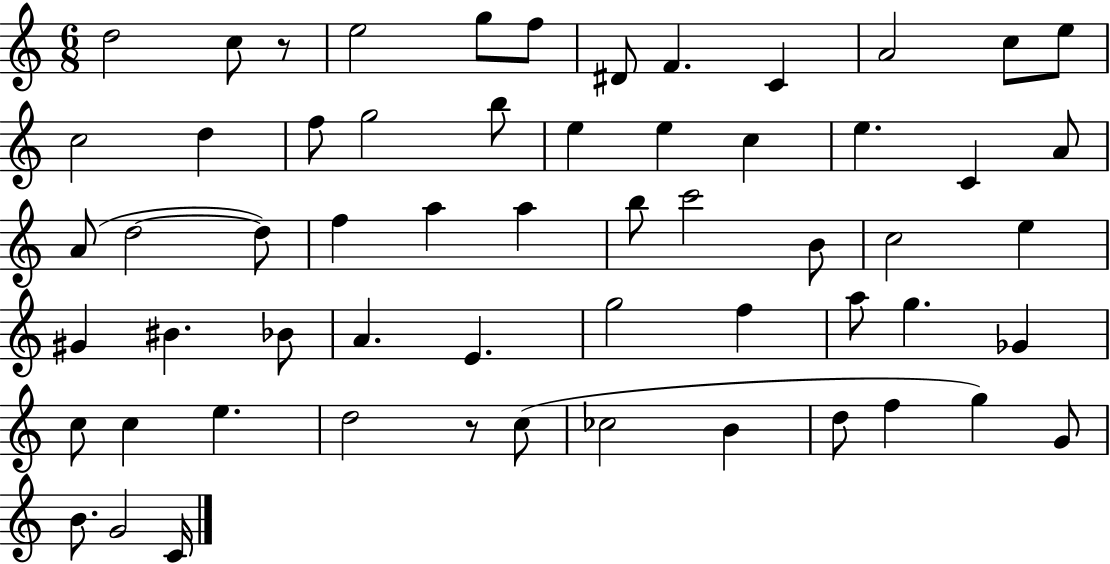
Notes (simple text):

D5/h C5/e R/e E5/h G5/e F5/e D#4/e F4/q. C4/q A4/h C5/e E5/e C5/h D5/q F5/e G5/h B5/e E5/q E5/q C5/q E5/q. C4/q A4/e A4/e D5/h D5/e F5/q A5/q A5/q B5/e C6/h B4/e C5/h E5/q G#4/q B#4/q. Bb4/e A4/q. E4/q. G5/h F5/q A5/e G5/q. Gb4/q C5/e C5/q E5/q. D5/h R/e C5/e Cb5/h B4/q D5/e F5/q G5/q G4/e B4/e. G4/h C4/s